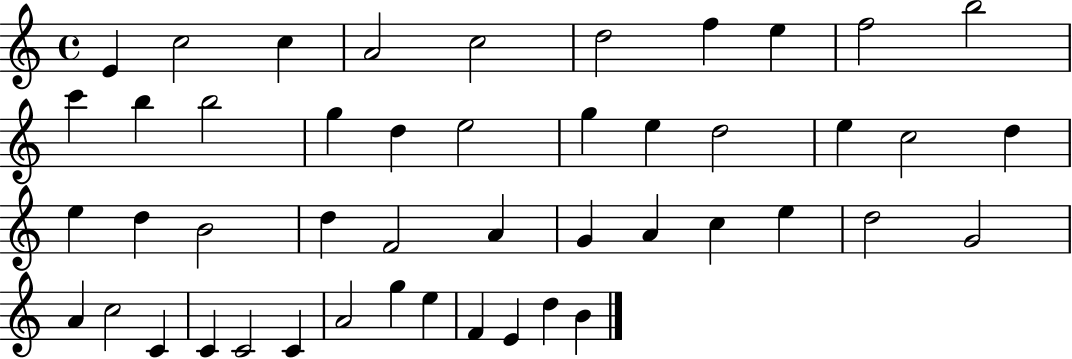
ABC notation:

X:1
T:
M:C
L:1/8
K:C
E2 c4 c2 | A4 c4 | d4 f2 e2 | f4 b4 |
c'2 b2 b4 | g2 d2 e4 | g2 e2 d4 | e2 c4 d2 |
e2 d2 B4 | d2 F4 A2 | G2 A2 c2 e2 | d4 G4 |
A2 c4 C2 | C2 C4 C2 | A4 g2 e2 | F2 E2 d2 B2 |]